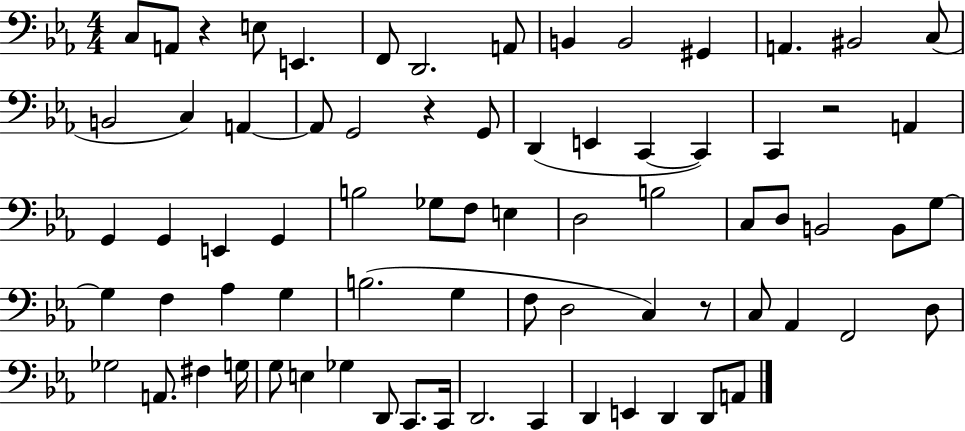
C3/e A2/e R/q E3/e E2/q. F2/e D2/h. A2/e B2/q B2/h G#2/q A2/q. B#2/h C3/e B2/h C3/q A2/q A2/e G2/h R/q G2/e D2/q E2/q C2/q C2/q C2/q R/h A2/q G2/q G2/q E2/q G2/q B3/h Gb3/e F3/e E3/q D3/h B3/h C3/e D3/e B2/h B2/e G3/e G3/q F3/q Ab3/q G3/q B3/h. G3/q F3/e D3/h C3/q R/e C3/e Ab2/q F2/h D3/e Gb3/h A2/e. F#3/q G3/s G3/e E3/q Gb3/q D2/e C2/e. C2/s D2/h. C2/q D2/q E2/q D2/q D2/e A2/e